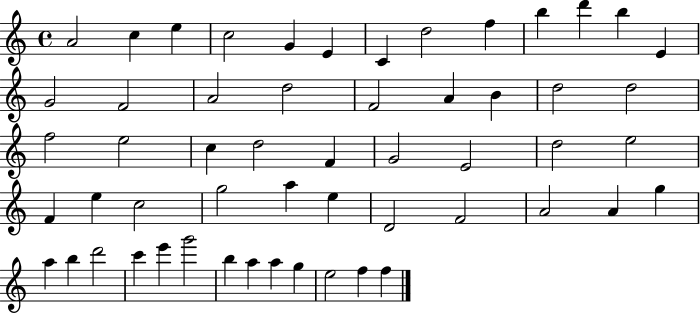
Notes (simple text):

A4/h C5/q E5/q C5/h G4/q E4/q C4/q D5/h F5/q B5/q D6/q B5/q E4/q G4/h F4/h A4/h D5/h F4/h A4/q B4/q D5/h D5/h F5/h E5/h C5/q D5/h F4/q G4/h E4/h D5/h E5/h F4/q E5/q C5/h G5/h A5/q E5/q D4/h F4/h A4/h A4/q G5/q A5/q B5/q D6/h C6/q E6/q G6/h B5/q A5/q A5/q G5/q E5/h F5/q F5/q